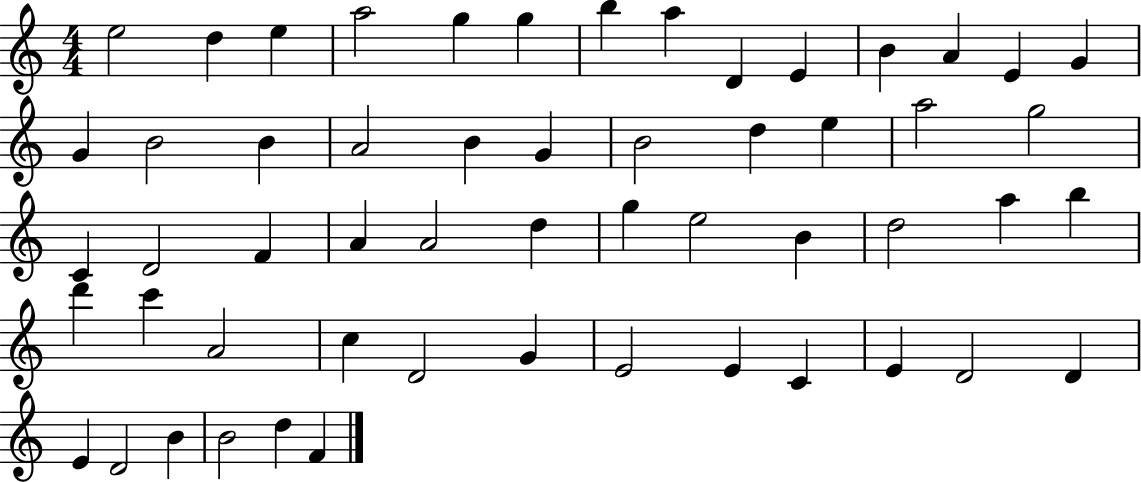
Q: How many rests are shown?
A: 0